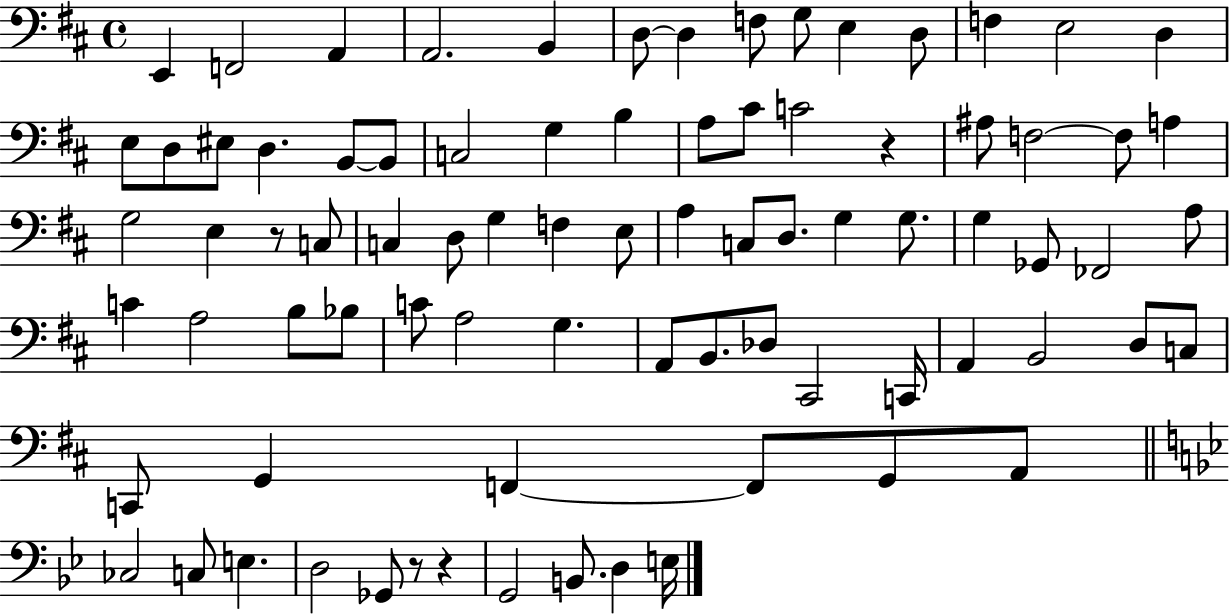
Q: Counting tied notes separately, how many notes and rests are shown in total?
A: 82